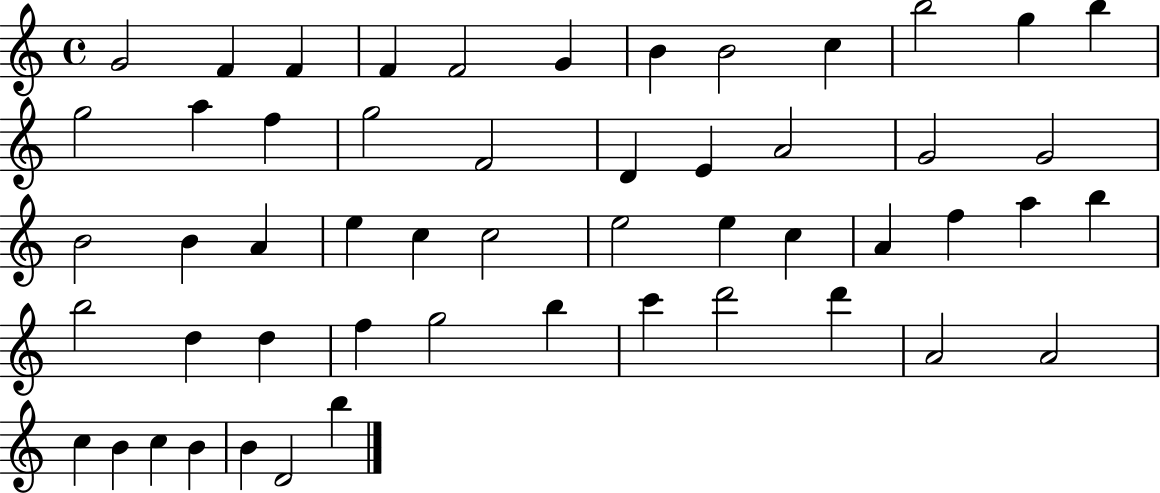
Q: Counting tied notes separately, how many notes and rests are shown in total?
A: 53